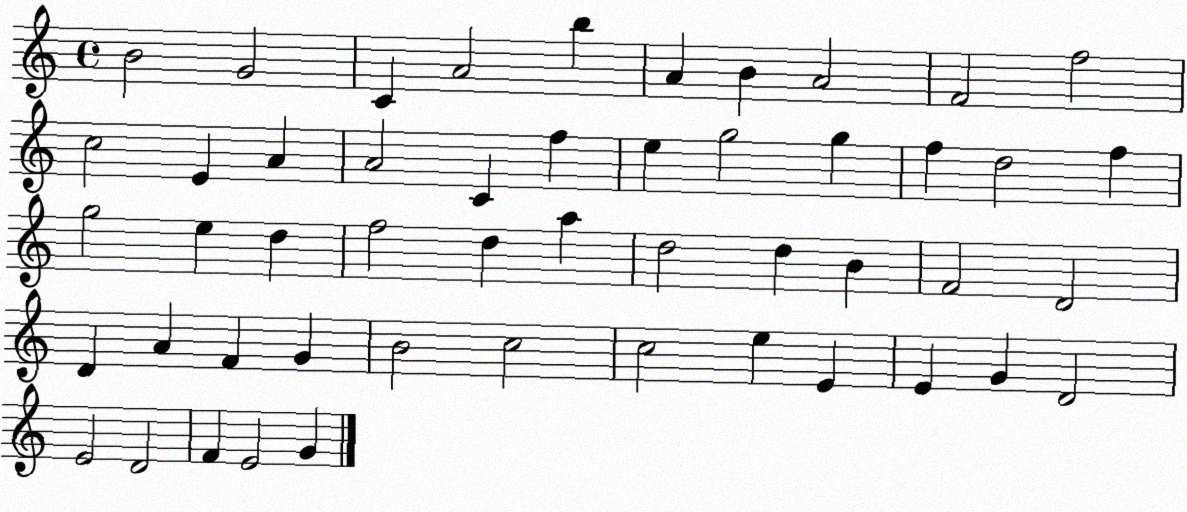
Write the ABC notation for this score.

X:1
T:
M:C
L:1/8
K:C
B4 G4 | C2 A4 b2 | A2 B2 A4 | F4 f4 |
c4 E2 A2 | A4 C2 f2 | e2 g4 g2 | f2 d4 f2 |
g4 e2 d2 | f4 d2 a2 | d4 d2 B2 | F4 D4 |
D2 A2 F2 G2 | B4 c4 | c4 e2 E2 | E2 G2 D4 |
E4 D4 | F2 E4 G2 |]